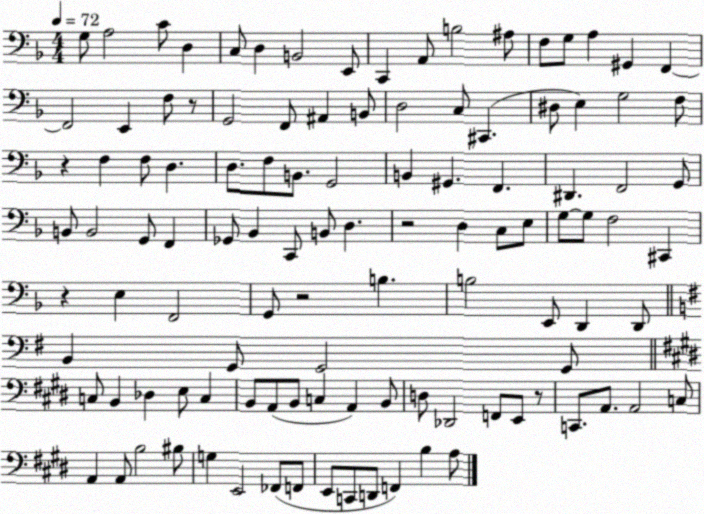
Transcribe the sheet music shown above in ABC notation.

X:1
T:
M:4/4
L:1/8
Q:1/4=72
K:F clef=bass
G, A,4 C D,2 | C, D,2 =B,,4 E,, | C,,2 A,, =B,4 ^A, | F, G, A,2 ^G,,2 F,,2- |
F,,4 E,,2 F, z | G,,4 F,, ^A,,2 =B,, | D,4 C, (^C,,3 | ^D, E,2) G,4 F, |
z2 F,2 F, D,3 | D,3/2 F, =B,,3/2 G,,4 | =B,,2 ^G,,3 F,,3 | ^D,,3 F,,4 G,, |
=B,, =B,,4 G,, F,,2 | _G,, B,,2 C,, =B,, D,3 | z4 D,2 C, E, | G,- G, F,4 ^C,,2 |
z2 E,2 F,,4 | G,, z4 =B,3 | =B,4 E,, D,,2 D,, ||
K:G clef=bass
B,,2 G,, G,,4 G,, ||
K:E clef=bass
=C, B,,2 _D,2 E, =C,2 | B,, (A,, B,, =C,2 A,,2) B,, | =D, _D,,4 =F,, E,, z | =C,,3/2 A,,3/2 A,,4 =C, |
A,,2 A,, B,4 ^B, | =G,2 E,,4 (_F,, =F,, | E,, =C,, =D,, =F,,2) B,2 A, |]